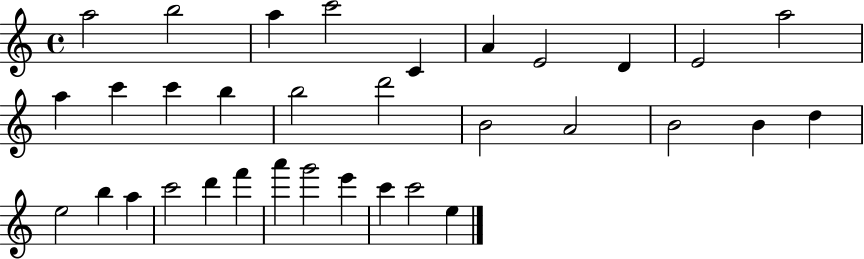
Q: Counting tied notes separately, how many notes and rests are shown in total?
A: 33